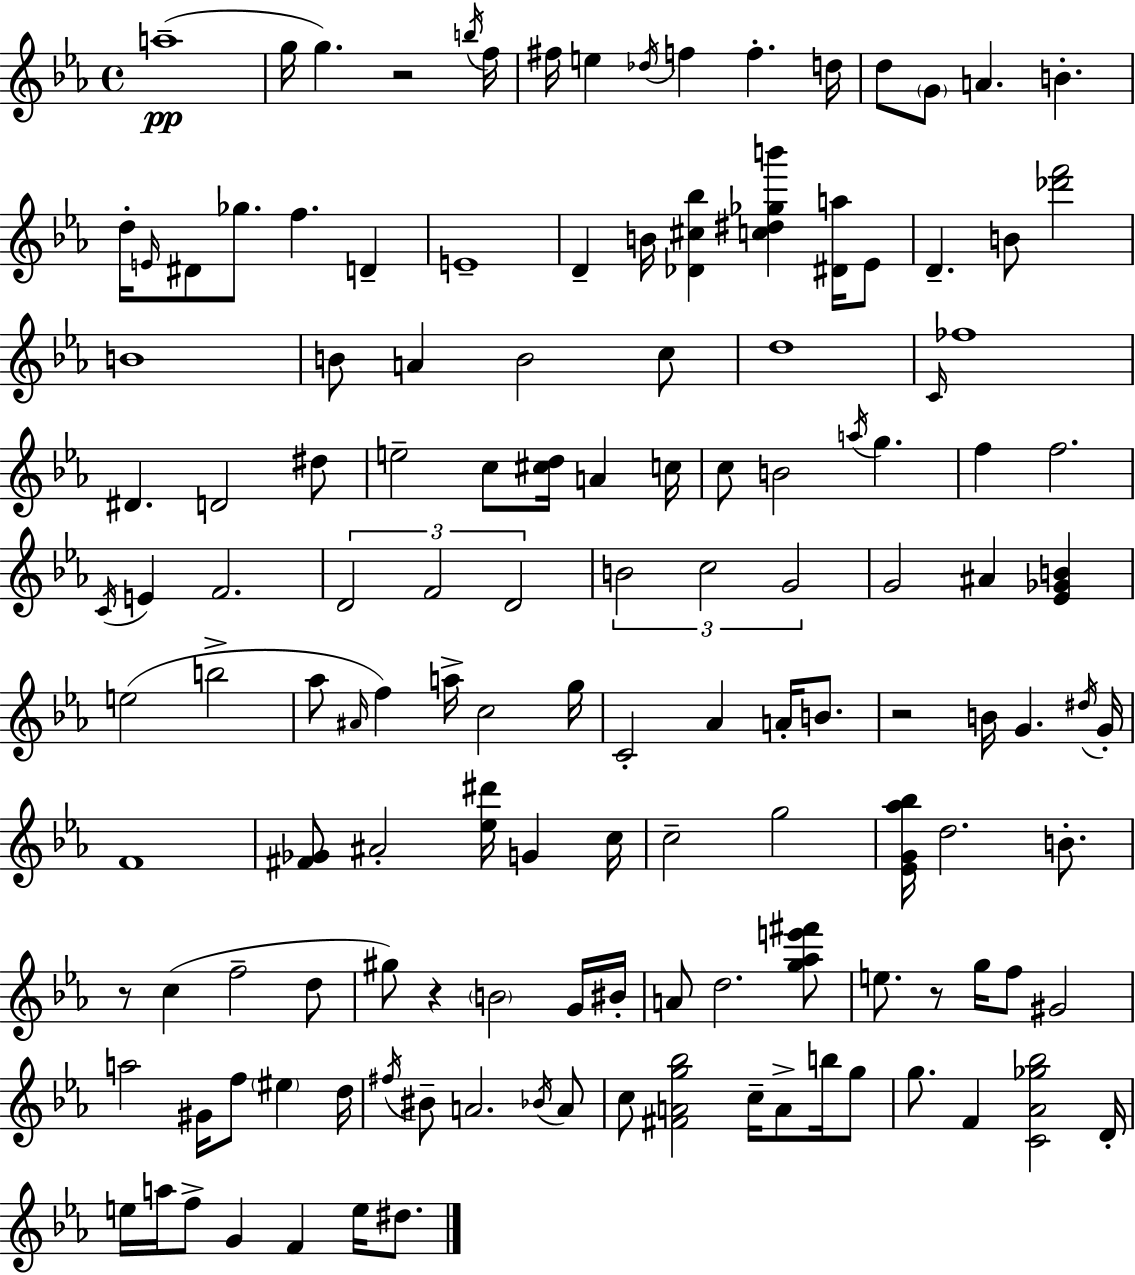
X:1
T:
M:C
L:1/8
K:Eb
(!pp!!tenuto!=a8 | g/2 g3) z4 {/=b/2} f/2 | ^f/2 =e2 {/_d/2} =f2 .=f3 =d/2 | d G =A3 .=B3 |
.d/2 {=E/2} ^D _g3/2 f3 !tenuto!=D2 | !tenuto!=E8 | !tenuto!D2 =B/2 [_D^c_b]2 [=c^d_g=b']2 [^D=a]/2 E | !tenuto!D3 =B [_d'f']4 |
=B8 | =B =A2 =B4 c | d8 | {C/2} _f8 |
^D3 =D4 ^d | !tenuto!=e4 c [^cd]/2 =A2 =c/2 | c =B4 {/=a/2} g3 | f2 f6 |
{/C/2} =E2 F6 | (3D4 F4 D4 | (3=B4 c4 G4 | G4 ^A2 [E_G=B]2 |
(=e4 !accent!=b4 | a {^A/2} f2) !accent!=a/2 c4 g/2 | .C4 A2 .=A/2 =B3/2 | z4 =B/2 G3 {/^d/2} .G/2 |
F8 | [^F_G] .^A4 [e^d']/2 =G2 c/2 | !tenuto!c4 g4 | [EGab]/2 d6 .=B3/2 |
z (c2 !tenuto!f4 d | ^g) z2 =B4 =G/2 .^B/2 | =A d6 [g_a=e'^f'] | =e3/2 z g/2 f ^G4 |
=a4 ^G/2 f ^e2 d/2 | {/^f/2} !tenuto!^B =A6 {/_B/2} =A | c [^F=Agb]4 !tenuto!c/2 !accent!=A =b/2 g | g3/2 F2 [CA_gb]4 .D/2 |
=e/2 =a/2 !accent!f G2 F2 =e/2 ^d3/2 |]